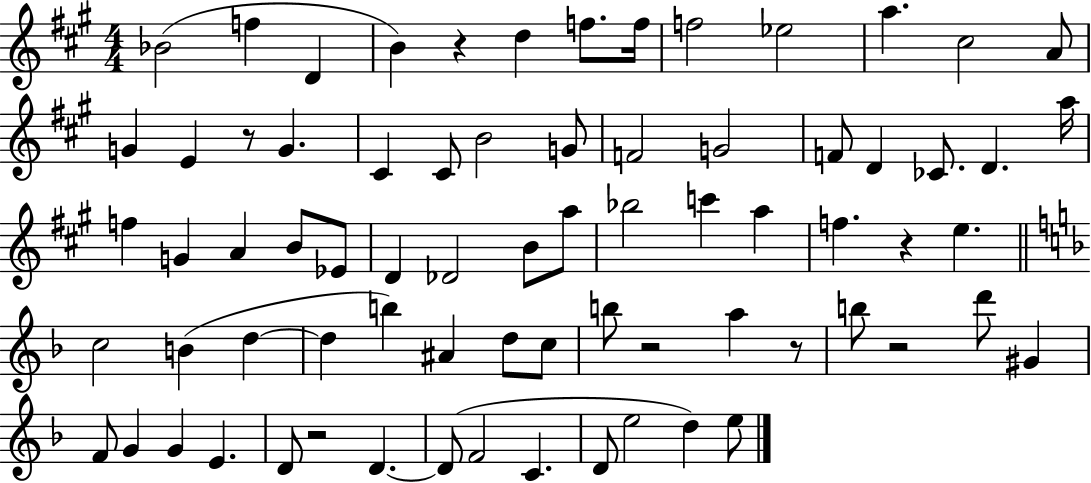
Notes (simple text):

Bb4/h F5/q D4/q B4/q R/q D5/q F5/e. F5/s F5/h Eb5/h A5/q. C#5/h A4/e G4/q E4/q R/e G4/q. C#4/q C#4/e B4/h G4/e F4/h G4/h F4/e D4/q Cb4/e. D4/q. A5/s F5/q G4/q A4/q B4/e Eb4/e D4/q Db4/h B4/e A5/e Bb5/h C6/q A5/q F5/q. R/q E5/q. C5/h B4/q D5/q D5/q B5/q A#4/q D5/e C5/e B5/e R/h A5/q R/e B5/e R/h D6/e G#4/q F4/e G4/q G4/q E4/q. D4/e R/h D4/q. D4/e F4/h C4/q. D4/e E5/h D5/q E5/e